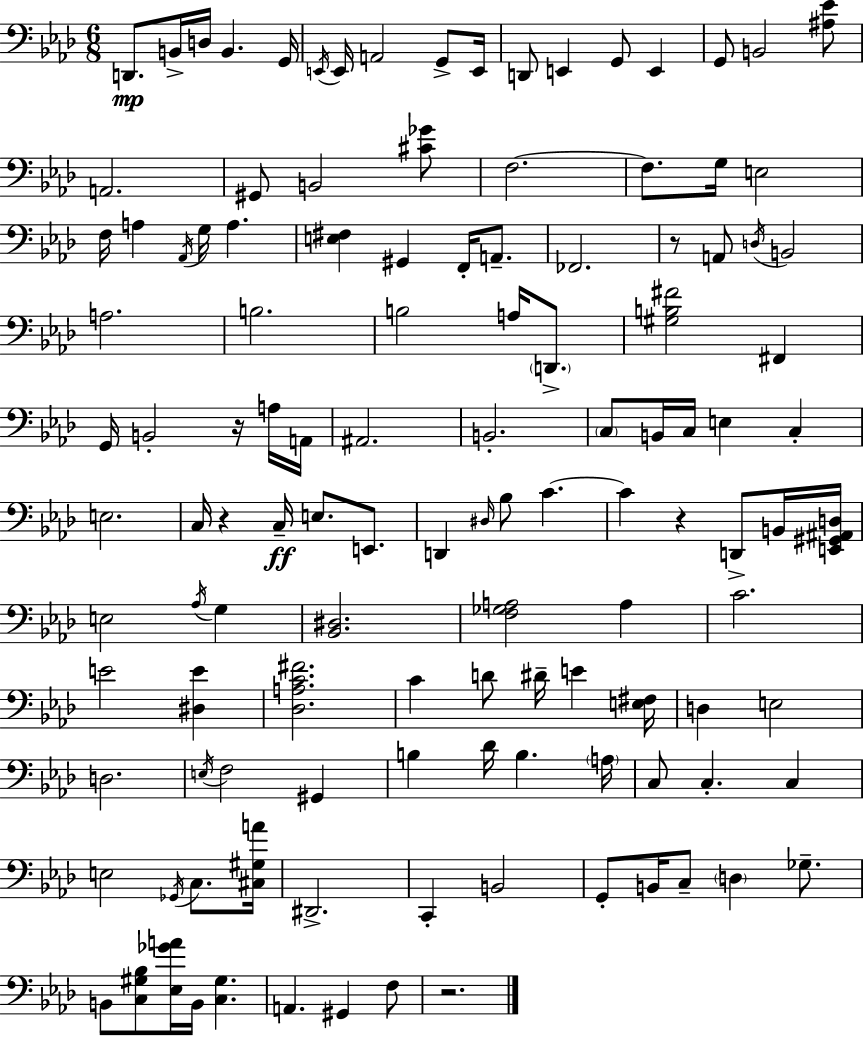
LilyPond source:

{
  \clef bass
  \numericTimeSignature
  \time 6/8
  \key f \minor
  d,8.\mp b,16-> d16 b,4. g,16 | \acciaccatura { e,16 } e,16 a,2 g,8-> e,16 | d,8 e,4 g,8 e,4 | g,8 b,2 <ais ees'>8 | \break a,2. | gis,8 b,2 <cis' ges'>8 | f2.~ | f8. g16 e2 | \break f16 a4 \acciaccatura { aes,16 } g16 a4. | <e fis>4 gis,4 f,16-. a,8.-- | fes,2. | r8 a,8 \acciaccatura { d16 } b,2 | \break a2. | b2. | b2 a16 \parenthesize d,8.-> | <gis b fis'>2 fis,4 | \break g,16 b,2-. r16 a16 a,16 | ais,2. | b,2.-. | \parenthesize c8 b,16 c16 e4 c4-. | \break e2. | c16 r4 c16--\ff e8. e,8. | d,4 \grace { dis16 } bes8 c'4.~ | c'4 r4 d,8-> b,16 <e, gis, ais, d>16 | \break e2 \acciaccatura { aes16 } g4 | <bes, dis>2. | <f ges a>2 a4 | c'2. | \break e'2 <dis e'>4 | <des a c' fis'>2. | c'4 d'8 dis'16-- e'4 <e fis>16 | d4 e2 | \break d2. | \acciaccatura { e16 } f2 gis,4 | b4 des'16 b4. \parenthesize a16 | c8 c4.-. c4 | \break e2 \acciaccatura { ges,16 } c8. <cis gis a'>16 | dis,2.-> | c,4-. b,2 | g,8-. b,16 c8-- \parenthesize d4 ges8.-- | \break b,8 <c gis bes>8 <ees ges' a'>16 b,16 <c gis>4. | a,4. gis,4 f8 | r2. | \bar "|."
}